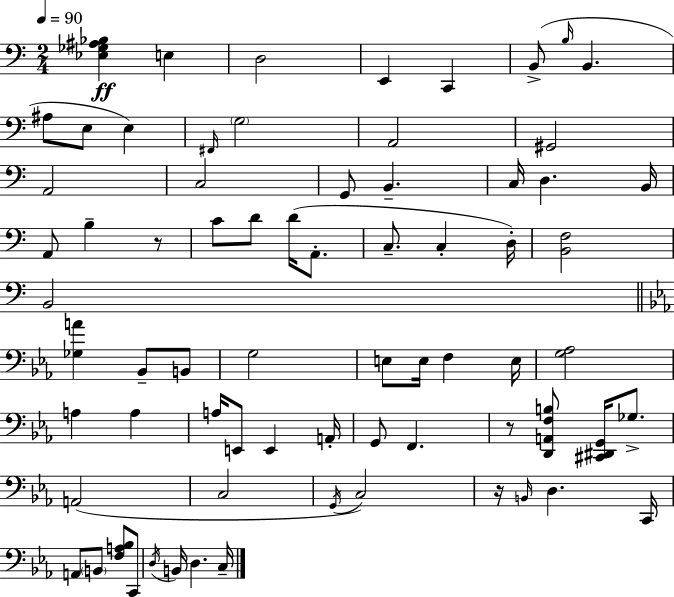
X:1
T:
M:2/4
L:1/8
Q:1/4=90
K:Am clef=bass
!ff![_E,_G,^A,_B,]2 =E,2 | D,4 | E,,2 C,,2 | (!accent!B,, {B,/2} B,,3 |
^A, E, E,2) | {^F,,/2} G,4 | A,,4 | ^G,,4 |
A,,4 | C,4 | G,, !tenuto!B,,3 | C,/2 D,3 B,,/2 |
A,, !tenuto!B,2 z | C D (D/2 .A,,3/2 | !tenuto!C,3/2 .C,2 .D,/2) | [B,,F,]4 |
B,,4 ||
K:Cm clef=bass
[_G,=A]2 !tenuto!B,, =B,, | G,4 | =E, =E,/2 F,2 =E,/2 | [G,A,]4 |
=A,2 =A,2 | =A,/2 =E,, =E,,2 .=A,,/2 | G,, F,,3 | z [D,,=A,,F,=B,] [^C,,^D,,G,,]/2 !accent!_G,3/2 |
(=A,,4 | C,4 | {/G,,/2} C,4) | z/2 {=B,,/2} D,3 C,,/2 |
=A,, =B,, [F,=A,_B,] C,, | {/D,/2} =B,,/2 D,3 !tenuto!C,/2 |]